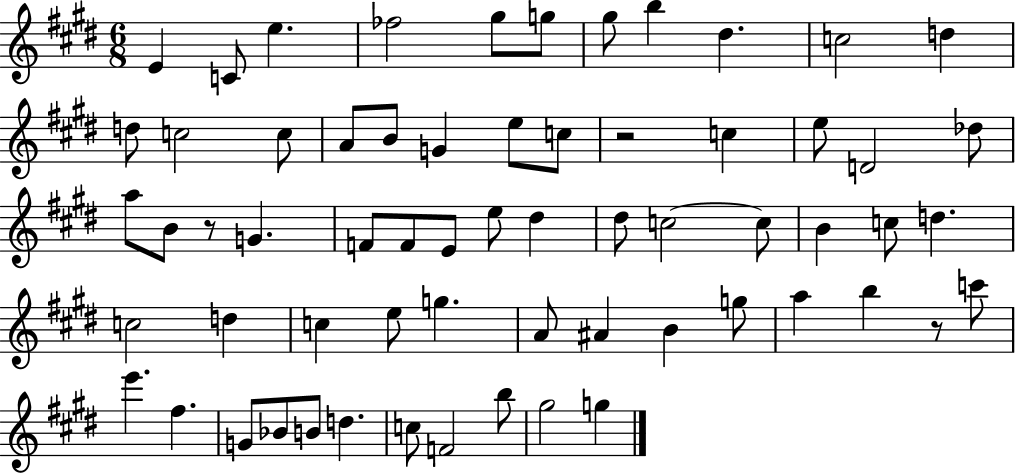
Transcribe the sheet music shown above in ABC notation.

X:1
T:
M:6/8
L:1/8
K:E
E2 =C e3 | _f4 g =g | g b2 d3 | =c4 =d2 |
=d =c4 =c | A B =G2 e =c | z4 =c2 | e =D4 _d |
a B z =G3 | =F =F E e d2 | d =c4- =c | B2 =c =d3 |
=c4 =d2 | =c2 e =g3 | A ^A2 B2 =g | a2 b2 z =c' |
e'3 f3 | =G _B =B =d3 | =c =F4 b | g4 =g2 |]